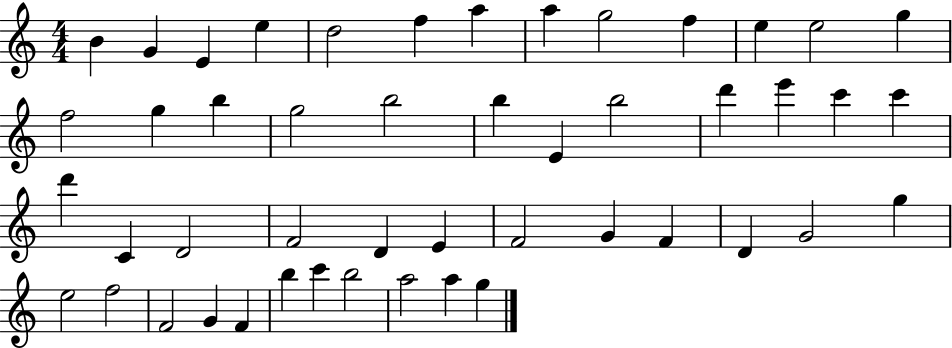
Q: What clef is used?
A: treble